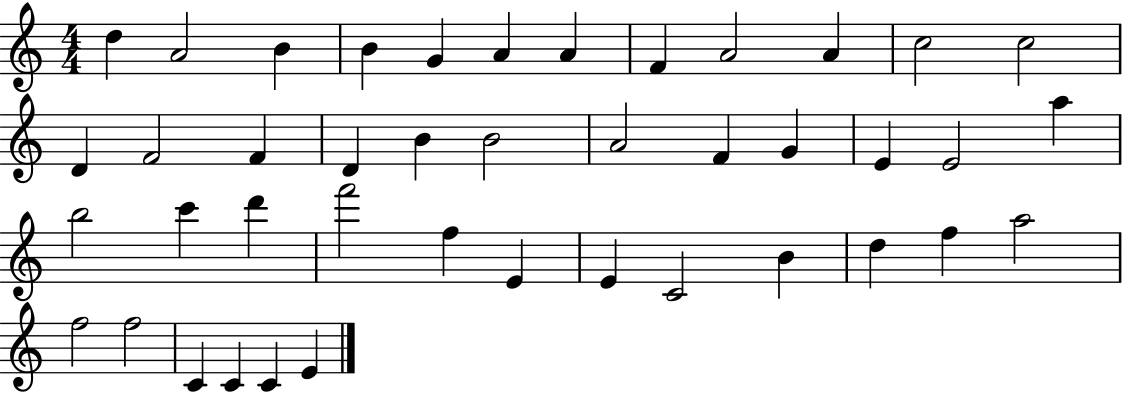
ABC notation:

X:1
T:
M:4/4
L:1/8
K:C
d2 A4 B2 | B2 G2 A2 A2 | F2 A4 A2 | c4 c4 |
D2 F4 F2 | D2 B2 B4 | A4 F2 G2 | E2 E4 a2 |
b4 c'2 d'2 | f'4 f2 E2 | E2 C4 B2 | d2 f2 a4 |
f4 f4 | C2 C2 C2 E2 |]